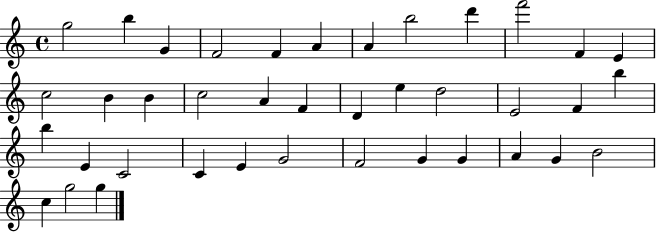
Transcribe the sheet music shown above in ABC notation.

X:1
T:
M:C
L:1/8
K:C
g4 b2 G2 | F4 F2 A2 | A2 b4 d'2 | f'4 F2 E2 |
c4 B2 B2 | c4 A2 F2 | D2 e2 d4 | E4 F2 b2 |
b2 E2 C4 | C2 E2 G4 | F4 G2 G2 | A2 G2 B4 |
c2 g4 g2 |]